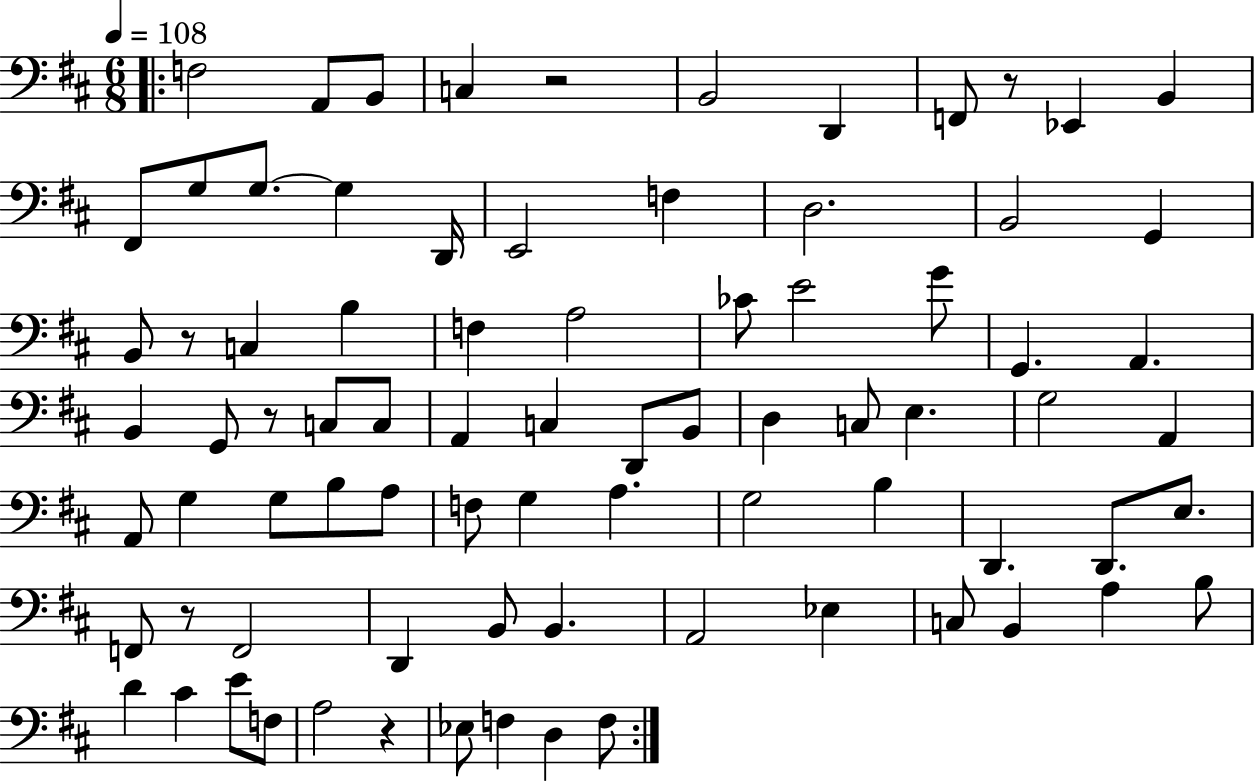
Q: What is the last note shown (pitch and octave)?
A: F3